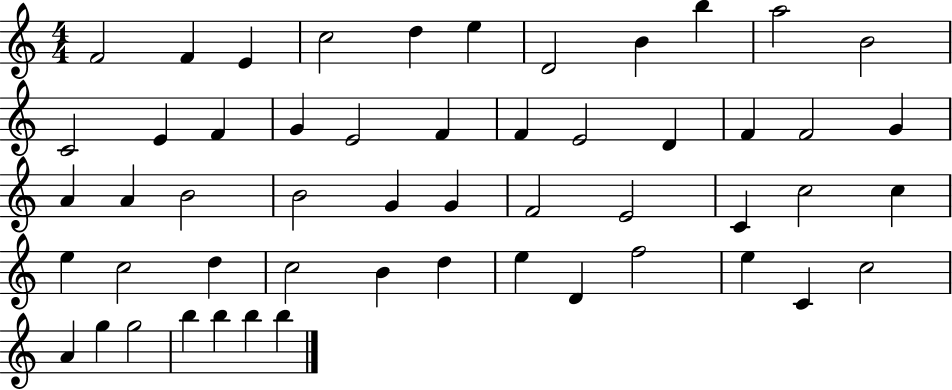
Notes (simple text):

F4/h F4/q E4/q C5/h D5/q E5/q D4/h B4/q B5/q A5/h B4/h C4/h E4/q F4/q G4/q E4/h F4/q F4/q E4/h D4/q F4/q F4/h G4/q A4/q A4/q B4/h B4/h G4/q G4/q F4/h E4/h C4/q C5/h C5/q E5/q C5/h D5/q C5/h B4/q D5/q E5/q D4/q F5/h E5/q C4/q C5/h A4/q G5/q G5/h B5/q B5/q B5/q B5/q